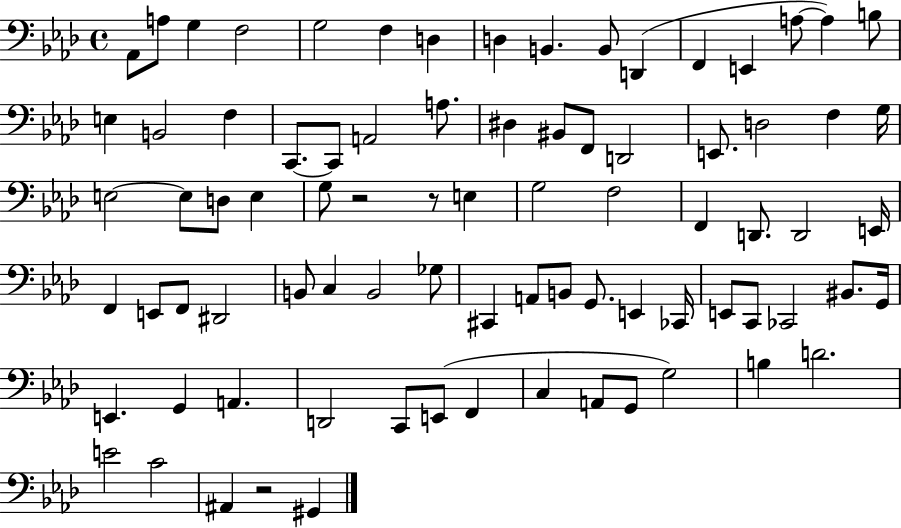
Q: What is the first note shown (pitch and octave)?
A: Ab2